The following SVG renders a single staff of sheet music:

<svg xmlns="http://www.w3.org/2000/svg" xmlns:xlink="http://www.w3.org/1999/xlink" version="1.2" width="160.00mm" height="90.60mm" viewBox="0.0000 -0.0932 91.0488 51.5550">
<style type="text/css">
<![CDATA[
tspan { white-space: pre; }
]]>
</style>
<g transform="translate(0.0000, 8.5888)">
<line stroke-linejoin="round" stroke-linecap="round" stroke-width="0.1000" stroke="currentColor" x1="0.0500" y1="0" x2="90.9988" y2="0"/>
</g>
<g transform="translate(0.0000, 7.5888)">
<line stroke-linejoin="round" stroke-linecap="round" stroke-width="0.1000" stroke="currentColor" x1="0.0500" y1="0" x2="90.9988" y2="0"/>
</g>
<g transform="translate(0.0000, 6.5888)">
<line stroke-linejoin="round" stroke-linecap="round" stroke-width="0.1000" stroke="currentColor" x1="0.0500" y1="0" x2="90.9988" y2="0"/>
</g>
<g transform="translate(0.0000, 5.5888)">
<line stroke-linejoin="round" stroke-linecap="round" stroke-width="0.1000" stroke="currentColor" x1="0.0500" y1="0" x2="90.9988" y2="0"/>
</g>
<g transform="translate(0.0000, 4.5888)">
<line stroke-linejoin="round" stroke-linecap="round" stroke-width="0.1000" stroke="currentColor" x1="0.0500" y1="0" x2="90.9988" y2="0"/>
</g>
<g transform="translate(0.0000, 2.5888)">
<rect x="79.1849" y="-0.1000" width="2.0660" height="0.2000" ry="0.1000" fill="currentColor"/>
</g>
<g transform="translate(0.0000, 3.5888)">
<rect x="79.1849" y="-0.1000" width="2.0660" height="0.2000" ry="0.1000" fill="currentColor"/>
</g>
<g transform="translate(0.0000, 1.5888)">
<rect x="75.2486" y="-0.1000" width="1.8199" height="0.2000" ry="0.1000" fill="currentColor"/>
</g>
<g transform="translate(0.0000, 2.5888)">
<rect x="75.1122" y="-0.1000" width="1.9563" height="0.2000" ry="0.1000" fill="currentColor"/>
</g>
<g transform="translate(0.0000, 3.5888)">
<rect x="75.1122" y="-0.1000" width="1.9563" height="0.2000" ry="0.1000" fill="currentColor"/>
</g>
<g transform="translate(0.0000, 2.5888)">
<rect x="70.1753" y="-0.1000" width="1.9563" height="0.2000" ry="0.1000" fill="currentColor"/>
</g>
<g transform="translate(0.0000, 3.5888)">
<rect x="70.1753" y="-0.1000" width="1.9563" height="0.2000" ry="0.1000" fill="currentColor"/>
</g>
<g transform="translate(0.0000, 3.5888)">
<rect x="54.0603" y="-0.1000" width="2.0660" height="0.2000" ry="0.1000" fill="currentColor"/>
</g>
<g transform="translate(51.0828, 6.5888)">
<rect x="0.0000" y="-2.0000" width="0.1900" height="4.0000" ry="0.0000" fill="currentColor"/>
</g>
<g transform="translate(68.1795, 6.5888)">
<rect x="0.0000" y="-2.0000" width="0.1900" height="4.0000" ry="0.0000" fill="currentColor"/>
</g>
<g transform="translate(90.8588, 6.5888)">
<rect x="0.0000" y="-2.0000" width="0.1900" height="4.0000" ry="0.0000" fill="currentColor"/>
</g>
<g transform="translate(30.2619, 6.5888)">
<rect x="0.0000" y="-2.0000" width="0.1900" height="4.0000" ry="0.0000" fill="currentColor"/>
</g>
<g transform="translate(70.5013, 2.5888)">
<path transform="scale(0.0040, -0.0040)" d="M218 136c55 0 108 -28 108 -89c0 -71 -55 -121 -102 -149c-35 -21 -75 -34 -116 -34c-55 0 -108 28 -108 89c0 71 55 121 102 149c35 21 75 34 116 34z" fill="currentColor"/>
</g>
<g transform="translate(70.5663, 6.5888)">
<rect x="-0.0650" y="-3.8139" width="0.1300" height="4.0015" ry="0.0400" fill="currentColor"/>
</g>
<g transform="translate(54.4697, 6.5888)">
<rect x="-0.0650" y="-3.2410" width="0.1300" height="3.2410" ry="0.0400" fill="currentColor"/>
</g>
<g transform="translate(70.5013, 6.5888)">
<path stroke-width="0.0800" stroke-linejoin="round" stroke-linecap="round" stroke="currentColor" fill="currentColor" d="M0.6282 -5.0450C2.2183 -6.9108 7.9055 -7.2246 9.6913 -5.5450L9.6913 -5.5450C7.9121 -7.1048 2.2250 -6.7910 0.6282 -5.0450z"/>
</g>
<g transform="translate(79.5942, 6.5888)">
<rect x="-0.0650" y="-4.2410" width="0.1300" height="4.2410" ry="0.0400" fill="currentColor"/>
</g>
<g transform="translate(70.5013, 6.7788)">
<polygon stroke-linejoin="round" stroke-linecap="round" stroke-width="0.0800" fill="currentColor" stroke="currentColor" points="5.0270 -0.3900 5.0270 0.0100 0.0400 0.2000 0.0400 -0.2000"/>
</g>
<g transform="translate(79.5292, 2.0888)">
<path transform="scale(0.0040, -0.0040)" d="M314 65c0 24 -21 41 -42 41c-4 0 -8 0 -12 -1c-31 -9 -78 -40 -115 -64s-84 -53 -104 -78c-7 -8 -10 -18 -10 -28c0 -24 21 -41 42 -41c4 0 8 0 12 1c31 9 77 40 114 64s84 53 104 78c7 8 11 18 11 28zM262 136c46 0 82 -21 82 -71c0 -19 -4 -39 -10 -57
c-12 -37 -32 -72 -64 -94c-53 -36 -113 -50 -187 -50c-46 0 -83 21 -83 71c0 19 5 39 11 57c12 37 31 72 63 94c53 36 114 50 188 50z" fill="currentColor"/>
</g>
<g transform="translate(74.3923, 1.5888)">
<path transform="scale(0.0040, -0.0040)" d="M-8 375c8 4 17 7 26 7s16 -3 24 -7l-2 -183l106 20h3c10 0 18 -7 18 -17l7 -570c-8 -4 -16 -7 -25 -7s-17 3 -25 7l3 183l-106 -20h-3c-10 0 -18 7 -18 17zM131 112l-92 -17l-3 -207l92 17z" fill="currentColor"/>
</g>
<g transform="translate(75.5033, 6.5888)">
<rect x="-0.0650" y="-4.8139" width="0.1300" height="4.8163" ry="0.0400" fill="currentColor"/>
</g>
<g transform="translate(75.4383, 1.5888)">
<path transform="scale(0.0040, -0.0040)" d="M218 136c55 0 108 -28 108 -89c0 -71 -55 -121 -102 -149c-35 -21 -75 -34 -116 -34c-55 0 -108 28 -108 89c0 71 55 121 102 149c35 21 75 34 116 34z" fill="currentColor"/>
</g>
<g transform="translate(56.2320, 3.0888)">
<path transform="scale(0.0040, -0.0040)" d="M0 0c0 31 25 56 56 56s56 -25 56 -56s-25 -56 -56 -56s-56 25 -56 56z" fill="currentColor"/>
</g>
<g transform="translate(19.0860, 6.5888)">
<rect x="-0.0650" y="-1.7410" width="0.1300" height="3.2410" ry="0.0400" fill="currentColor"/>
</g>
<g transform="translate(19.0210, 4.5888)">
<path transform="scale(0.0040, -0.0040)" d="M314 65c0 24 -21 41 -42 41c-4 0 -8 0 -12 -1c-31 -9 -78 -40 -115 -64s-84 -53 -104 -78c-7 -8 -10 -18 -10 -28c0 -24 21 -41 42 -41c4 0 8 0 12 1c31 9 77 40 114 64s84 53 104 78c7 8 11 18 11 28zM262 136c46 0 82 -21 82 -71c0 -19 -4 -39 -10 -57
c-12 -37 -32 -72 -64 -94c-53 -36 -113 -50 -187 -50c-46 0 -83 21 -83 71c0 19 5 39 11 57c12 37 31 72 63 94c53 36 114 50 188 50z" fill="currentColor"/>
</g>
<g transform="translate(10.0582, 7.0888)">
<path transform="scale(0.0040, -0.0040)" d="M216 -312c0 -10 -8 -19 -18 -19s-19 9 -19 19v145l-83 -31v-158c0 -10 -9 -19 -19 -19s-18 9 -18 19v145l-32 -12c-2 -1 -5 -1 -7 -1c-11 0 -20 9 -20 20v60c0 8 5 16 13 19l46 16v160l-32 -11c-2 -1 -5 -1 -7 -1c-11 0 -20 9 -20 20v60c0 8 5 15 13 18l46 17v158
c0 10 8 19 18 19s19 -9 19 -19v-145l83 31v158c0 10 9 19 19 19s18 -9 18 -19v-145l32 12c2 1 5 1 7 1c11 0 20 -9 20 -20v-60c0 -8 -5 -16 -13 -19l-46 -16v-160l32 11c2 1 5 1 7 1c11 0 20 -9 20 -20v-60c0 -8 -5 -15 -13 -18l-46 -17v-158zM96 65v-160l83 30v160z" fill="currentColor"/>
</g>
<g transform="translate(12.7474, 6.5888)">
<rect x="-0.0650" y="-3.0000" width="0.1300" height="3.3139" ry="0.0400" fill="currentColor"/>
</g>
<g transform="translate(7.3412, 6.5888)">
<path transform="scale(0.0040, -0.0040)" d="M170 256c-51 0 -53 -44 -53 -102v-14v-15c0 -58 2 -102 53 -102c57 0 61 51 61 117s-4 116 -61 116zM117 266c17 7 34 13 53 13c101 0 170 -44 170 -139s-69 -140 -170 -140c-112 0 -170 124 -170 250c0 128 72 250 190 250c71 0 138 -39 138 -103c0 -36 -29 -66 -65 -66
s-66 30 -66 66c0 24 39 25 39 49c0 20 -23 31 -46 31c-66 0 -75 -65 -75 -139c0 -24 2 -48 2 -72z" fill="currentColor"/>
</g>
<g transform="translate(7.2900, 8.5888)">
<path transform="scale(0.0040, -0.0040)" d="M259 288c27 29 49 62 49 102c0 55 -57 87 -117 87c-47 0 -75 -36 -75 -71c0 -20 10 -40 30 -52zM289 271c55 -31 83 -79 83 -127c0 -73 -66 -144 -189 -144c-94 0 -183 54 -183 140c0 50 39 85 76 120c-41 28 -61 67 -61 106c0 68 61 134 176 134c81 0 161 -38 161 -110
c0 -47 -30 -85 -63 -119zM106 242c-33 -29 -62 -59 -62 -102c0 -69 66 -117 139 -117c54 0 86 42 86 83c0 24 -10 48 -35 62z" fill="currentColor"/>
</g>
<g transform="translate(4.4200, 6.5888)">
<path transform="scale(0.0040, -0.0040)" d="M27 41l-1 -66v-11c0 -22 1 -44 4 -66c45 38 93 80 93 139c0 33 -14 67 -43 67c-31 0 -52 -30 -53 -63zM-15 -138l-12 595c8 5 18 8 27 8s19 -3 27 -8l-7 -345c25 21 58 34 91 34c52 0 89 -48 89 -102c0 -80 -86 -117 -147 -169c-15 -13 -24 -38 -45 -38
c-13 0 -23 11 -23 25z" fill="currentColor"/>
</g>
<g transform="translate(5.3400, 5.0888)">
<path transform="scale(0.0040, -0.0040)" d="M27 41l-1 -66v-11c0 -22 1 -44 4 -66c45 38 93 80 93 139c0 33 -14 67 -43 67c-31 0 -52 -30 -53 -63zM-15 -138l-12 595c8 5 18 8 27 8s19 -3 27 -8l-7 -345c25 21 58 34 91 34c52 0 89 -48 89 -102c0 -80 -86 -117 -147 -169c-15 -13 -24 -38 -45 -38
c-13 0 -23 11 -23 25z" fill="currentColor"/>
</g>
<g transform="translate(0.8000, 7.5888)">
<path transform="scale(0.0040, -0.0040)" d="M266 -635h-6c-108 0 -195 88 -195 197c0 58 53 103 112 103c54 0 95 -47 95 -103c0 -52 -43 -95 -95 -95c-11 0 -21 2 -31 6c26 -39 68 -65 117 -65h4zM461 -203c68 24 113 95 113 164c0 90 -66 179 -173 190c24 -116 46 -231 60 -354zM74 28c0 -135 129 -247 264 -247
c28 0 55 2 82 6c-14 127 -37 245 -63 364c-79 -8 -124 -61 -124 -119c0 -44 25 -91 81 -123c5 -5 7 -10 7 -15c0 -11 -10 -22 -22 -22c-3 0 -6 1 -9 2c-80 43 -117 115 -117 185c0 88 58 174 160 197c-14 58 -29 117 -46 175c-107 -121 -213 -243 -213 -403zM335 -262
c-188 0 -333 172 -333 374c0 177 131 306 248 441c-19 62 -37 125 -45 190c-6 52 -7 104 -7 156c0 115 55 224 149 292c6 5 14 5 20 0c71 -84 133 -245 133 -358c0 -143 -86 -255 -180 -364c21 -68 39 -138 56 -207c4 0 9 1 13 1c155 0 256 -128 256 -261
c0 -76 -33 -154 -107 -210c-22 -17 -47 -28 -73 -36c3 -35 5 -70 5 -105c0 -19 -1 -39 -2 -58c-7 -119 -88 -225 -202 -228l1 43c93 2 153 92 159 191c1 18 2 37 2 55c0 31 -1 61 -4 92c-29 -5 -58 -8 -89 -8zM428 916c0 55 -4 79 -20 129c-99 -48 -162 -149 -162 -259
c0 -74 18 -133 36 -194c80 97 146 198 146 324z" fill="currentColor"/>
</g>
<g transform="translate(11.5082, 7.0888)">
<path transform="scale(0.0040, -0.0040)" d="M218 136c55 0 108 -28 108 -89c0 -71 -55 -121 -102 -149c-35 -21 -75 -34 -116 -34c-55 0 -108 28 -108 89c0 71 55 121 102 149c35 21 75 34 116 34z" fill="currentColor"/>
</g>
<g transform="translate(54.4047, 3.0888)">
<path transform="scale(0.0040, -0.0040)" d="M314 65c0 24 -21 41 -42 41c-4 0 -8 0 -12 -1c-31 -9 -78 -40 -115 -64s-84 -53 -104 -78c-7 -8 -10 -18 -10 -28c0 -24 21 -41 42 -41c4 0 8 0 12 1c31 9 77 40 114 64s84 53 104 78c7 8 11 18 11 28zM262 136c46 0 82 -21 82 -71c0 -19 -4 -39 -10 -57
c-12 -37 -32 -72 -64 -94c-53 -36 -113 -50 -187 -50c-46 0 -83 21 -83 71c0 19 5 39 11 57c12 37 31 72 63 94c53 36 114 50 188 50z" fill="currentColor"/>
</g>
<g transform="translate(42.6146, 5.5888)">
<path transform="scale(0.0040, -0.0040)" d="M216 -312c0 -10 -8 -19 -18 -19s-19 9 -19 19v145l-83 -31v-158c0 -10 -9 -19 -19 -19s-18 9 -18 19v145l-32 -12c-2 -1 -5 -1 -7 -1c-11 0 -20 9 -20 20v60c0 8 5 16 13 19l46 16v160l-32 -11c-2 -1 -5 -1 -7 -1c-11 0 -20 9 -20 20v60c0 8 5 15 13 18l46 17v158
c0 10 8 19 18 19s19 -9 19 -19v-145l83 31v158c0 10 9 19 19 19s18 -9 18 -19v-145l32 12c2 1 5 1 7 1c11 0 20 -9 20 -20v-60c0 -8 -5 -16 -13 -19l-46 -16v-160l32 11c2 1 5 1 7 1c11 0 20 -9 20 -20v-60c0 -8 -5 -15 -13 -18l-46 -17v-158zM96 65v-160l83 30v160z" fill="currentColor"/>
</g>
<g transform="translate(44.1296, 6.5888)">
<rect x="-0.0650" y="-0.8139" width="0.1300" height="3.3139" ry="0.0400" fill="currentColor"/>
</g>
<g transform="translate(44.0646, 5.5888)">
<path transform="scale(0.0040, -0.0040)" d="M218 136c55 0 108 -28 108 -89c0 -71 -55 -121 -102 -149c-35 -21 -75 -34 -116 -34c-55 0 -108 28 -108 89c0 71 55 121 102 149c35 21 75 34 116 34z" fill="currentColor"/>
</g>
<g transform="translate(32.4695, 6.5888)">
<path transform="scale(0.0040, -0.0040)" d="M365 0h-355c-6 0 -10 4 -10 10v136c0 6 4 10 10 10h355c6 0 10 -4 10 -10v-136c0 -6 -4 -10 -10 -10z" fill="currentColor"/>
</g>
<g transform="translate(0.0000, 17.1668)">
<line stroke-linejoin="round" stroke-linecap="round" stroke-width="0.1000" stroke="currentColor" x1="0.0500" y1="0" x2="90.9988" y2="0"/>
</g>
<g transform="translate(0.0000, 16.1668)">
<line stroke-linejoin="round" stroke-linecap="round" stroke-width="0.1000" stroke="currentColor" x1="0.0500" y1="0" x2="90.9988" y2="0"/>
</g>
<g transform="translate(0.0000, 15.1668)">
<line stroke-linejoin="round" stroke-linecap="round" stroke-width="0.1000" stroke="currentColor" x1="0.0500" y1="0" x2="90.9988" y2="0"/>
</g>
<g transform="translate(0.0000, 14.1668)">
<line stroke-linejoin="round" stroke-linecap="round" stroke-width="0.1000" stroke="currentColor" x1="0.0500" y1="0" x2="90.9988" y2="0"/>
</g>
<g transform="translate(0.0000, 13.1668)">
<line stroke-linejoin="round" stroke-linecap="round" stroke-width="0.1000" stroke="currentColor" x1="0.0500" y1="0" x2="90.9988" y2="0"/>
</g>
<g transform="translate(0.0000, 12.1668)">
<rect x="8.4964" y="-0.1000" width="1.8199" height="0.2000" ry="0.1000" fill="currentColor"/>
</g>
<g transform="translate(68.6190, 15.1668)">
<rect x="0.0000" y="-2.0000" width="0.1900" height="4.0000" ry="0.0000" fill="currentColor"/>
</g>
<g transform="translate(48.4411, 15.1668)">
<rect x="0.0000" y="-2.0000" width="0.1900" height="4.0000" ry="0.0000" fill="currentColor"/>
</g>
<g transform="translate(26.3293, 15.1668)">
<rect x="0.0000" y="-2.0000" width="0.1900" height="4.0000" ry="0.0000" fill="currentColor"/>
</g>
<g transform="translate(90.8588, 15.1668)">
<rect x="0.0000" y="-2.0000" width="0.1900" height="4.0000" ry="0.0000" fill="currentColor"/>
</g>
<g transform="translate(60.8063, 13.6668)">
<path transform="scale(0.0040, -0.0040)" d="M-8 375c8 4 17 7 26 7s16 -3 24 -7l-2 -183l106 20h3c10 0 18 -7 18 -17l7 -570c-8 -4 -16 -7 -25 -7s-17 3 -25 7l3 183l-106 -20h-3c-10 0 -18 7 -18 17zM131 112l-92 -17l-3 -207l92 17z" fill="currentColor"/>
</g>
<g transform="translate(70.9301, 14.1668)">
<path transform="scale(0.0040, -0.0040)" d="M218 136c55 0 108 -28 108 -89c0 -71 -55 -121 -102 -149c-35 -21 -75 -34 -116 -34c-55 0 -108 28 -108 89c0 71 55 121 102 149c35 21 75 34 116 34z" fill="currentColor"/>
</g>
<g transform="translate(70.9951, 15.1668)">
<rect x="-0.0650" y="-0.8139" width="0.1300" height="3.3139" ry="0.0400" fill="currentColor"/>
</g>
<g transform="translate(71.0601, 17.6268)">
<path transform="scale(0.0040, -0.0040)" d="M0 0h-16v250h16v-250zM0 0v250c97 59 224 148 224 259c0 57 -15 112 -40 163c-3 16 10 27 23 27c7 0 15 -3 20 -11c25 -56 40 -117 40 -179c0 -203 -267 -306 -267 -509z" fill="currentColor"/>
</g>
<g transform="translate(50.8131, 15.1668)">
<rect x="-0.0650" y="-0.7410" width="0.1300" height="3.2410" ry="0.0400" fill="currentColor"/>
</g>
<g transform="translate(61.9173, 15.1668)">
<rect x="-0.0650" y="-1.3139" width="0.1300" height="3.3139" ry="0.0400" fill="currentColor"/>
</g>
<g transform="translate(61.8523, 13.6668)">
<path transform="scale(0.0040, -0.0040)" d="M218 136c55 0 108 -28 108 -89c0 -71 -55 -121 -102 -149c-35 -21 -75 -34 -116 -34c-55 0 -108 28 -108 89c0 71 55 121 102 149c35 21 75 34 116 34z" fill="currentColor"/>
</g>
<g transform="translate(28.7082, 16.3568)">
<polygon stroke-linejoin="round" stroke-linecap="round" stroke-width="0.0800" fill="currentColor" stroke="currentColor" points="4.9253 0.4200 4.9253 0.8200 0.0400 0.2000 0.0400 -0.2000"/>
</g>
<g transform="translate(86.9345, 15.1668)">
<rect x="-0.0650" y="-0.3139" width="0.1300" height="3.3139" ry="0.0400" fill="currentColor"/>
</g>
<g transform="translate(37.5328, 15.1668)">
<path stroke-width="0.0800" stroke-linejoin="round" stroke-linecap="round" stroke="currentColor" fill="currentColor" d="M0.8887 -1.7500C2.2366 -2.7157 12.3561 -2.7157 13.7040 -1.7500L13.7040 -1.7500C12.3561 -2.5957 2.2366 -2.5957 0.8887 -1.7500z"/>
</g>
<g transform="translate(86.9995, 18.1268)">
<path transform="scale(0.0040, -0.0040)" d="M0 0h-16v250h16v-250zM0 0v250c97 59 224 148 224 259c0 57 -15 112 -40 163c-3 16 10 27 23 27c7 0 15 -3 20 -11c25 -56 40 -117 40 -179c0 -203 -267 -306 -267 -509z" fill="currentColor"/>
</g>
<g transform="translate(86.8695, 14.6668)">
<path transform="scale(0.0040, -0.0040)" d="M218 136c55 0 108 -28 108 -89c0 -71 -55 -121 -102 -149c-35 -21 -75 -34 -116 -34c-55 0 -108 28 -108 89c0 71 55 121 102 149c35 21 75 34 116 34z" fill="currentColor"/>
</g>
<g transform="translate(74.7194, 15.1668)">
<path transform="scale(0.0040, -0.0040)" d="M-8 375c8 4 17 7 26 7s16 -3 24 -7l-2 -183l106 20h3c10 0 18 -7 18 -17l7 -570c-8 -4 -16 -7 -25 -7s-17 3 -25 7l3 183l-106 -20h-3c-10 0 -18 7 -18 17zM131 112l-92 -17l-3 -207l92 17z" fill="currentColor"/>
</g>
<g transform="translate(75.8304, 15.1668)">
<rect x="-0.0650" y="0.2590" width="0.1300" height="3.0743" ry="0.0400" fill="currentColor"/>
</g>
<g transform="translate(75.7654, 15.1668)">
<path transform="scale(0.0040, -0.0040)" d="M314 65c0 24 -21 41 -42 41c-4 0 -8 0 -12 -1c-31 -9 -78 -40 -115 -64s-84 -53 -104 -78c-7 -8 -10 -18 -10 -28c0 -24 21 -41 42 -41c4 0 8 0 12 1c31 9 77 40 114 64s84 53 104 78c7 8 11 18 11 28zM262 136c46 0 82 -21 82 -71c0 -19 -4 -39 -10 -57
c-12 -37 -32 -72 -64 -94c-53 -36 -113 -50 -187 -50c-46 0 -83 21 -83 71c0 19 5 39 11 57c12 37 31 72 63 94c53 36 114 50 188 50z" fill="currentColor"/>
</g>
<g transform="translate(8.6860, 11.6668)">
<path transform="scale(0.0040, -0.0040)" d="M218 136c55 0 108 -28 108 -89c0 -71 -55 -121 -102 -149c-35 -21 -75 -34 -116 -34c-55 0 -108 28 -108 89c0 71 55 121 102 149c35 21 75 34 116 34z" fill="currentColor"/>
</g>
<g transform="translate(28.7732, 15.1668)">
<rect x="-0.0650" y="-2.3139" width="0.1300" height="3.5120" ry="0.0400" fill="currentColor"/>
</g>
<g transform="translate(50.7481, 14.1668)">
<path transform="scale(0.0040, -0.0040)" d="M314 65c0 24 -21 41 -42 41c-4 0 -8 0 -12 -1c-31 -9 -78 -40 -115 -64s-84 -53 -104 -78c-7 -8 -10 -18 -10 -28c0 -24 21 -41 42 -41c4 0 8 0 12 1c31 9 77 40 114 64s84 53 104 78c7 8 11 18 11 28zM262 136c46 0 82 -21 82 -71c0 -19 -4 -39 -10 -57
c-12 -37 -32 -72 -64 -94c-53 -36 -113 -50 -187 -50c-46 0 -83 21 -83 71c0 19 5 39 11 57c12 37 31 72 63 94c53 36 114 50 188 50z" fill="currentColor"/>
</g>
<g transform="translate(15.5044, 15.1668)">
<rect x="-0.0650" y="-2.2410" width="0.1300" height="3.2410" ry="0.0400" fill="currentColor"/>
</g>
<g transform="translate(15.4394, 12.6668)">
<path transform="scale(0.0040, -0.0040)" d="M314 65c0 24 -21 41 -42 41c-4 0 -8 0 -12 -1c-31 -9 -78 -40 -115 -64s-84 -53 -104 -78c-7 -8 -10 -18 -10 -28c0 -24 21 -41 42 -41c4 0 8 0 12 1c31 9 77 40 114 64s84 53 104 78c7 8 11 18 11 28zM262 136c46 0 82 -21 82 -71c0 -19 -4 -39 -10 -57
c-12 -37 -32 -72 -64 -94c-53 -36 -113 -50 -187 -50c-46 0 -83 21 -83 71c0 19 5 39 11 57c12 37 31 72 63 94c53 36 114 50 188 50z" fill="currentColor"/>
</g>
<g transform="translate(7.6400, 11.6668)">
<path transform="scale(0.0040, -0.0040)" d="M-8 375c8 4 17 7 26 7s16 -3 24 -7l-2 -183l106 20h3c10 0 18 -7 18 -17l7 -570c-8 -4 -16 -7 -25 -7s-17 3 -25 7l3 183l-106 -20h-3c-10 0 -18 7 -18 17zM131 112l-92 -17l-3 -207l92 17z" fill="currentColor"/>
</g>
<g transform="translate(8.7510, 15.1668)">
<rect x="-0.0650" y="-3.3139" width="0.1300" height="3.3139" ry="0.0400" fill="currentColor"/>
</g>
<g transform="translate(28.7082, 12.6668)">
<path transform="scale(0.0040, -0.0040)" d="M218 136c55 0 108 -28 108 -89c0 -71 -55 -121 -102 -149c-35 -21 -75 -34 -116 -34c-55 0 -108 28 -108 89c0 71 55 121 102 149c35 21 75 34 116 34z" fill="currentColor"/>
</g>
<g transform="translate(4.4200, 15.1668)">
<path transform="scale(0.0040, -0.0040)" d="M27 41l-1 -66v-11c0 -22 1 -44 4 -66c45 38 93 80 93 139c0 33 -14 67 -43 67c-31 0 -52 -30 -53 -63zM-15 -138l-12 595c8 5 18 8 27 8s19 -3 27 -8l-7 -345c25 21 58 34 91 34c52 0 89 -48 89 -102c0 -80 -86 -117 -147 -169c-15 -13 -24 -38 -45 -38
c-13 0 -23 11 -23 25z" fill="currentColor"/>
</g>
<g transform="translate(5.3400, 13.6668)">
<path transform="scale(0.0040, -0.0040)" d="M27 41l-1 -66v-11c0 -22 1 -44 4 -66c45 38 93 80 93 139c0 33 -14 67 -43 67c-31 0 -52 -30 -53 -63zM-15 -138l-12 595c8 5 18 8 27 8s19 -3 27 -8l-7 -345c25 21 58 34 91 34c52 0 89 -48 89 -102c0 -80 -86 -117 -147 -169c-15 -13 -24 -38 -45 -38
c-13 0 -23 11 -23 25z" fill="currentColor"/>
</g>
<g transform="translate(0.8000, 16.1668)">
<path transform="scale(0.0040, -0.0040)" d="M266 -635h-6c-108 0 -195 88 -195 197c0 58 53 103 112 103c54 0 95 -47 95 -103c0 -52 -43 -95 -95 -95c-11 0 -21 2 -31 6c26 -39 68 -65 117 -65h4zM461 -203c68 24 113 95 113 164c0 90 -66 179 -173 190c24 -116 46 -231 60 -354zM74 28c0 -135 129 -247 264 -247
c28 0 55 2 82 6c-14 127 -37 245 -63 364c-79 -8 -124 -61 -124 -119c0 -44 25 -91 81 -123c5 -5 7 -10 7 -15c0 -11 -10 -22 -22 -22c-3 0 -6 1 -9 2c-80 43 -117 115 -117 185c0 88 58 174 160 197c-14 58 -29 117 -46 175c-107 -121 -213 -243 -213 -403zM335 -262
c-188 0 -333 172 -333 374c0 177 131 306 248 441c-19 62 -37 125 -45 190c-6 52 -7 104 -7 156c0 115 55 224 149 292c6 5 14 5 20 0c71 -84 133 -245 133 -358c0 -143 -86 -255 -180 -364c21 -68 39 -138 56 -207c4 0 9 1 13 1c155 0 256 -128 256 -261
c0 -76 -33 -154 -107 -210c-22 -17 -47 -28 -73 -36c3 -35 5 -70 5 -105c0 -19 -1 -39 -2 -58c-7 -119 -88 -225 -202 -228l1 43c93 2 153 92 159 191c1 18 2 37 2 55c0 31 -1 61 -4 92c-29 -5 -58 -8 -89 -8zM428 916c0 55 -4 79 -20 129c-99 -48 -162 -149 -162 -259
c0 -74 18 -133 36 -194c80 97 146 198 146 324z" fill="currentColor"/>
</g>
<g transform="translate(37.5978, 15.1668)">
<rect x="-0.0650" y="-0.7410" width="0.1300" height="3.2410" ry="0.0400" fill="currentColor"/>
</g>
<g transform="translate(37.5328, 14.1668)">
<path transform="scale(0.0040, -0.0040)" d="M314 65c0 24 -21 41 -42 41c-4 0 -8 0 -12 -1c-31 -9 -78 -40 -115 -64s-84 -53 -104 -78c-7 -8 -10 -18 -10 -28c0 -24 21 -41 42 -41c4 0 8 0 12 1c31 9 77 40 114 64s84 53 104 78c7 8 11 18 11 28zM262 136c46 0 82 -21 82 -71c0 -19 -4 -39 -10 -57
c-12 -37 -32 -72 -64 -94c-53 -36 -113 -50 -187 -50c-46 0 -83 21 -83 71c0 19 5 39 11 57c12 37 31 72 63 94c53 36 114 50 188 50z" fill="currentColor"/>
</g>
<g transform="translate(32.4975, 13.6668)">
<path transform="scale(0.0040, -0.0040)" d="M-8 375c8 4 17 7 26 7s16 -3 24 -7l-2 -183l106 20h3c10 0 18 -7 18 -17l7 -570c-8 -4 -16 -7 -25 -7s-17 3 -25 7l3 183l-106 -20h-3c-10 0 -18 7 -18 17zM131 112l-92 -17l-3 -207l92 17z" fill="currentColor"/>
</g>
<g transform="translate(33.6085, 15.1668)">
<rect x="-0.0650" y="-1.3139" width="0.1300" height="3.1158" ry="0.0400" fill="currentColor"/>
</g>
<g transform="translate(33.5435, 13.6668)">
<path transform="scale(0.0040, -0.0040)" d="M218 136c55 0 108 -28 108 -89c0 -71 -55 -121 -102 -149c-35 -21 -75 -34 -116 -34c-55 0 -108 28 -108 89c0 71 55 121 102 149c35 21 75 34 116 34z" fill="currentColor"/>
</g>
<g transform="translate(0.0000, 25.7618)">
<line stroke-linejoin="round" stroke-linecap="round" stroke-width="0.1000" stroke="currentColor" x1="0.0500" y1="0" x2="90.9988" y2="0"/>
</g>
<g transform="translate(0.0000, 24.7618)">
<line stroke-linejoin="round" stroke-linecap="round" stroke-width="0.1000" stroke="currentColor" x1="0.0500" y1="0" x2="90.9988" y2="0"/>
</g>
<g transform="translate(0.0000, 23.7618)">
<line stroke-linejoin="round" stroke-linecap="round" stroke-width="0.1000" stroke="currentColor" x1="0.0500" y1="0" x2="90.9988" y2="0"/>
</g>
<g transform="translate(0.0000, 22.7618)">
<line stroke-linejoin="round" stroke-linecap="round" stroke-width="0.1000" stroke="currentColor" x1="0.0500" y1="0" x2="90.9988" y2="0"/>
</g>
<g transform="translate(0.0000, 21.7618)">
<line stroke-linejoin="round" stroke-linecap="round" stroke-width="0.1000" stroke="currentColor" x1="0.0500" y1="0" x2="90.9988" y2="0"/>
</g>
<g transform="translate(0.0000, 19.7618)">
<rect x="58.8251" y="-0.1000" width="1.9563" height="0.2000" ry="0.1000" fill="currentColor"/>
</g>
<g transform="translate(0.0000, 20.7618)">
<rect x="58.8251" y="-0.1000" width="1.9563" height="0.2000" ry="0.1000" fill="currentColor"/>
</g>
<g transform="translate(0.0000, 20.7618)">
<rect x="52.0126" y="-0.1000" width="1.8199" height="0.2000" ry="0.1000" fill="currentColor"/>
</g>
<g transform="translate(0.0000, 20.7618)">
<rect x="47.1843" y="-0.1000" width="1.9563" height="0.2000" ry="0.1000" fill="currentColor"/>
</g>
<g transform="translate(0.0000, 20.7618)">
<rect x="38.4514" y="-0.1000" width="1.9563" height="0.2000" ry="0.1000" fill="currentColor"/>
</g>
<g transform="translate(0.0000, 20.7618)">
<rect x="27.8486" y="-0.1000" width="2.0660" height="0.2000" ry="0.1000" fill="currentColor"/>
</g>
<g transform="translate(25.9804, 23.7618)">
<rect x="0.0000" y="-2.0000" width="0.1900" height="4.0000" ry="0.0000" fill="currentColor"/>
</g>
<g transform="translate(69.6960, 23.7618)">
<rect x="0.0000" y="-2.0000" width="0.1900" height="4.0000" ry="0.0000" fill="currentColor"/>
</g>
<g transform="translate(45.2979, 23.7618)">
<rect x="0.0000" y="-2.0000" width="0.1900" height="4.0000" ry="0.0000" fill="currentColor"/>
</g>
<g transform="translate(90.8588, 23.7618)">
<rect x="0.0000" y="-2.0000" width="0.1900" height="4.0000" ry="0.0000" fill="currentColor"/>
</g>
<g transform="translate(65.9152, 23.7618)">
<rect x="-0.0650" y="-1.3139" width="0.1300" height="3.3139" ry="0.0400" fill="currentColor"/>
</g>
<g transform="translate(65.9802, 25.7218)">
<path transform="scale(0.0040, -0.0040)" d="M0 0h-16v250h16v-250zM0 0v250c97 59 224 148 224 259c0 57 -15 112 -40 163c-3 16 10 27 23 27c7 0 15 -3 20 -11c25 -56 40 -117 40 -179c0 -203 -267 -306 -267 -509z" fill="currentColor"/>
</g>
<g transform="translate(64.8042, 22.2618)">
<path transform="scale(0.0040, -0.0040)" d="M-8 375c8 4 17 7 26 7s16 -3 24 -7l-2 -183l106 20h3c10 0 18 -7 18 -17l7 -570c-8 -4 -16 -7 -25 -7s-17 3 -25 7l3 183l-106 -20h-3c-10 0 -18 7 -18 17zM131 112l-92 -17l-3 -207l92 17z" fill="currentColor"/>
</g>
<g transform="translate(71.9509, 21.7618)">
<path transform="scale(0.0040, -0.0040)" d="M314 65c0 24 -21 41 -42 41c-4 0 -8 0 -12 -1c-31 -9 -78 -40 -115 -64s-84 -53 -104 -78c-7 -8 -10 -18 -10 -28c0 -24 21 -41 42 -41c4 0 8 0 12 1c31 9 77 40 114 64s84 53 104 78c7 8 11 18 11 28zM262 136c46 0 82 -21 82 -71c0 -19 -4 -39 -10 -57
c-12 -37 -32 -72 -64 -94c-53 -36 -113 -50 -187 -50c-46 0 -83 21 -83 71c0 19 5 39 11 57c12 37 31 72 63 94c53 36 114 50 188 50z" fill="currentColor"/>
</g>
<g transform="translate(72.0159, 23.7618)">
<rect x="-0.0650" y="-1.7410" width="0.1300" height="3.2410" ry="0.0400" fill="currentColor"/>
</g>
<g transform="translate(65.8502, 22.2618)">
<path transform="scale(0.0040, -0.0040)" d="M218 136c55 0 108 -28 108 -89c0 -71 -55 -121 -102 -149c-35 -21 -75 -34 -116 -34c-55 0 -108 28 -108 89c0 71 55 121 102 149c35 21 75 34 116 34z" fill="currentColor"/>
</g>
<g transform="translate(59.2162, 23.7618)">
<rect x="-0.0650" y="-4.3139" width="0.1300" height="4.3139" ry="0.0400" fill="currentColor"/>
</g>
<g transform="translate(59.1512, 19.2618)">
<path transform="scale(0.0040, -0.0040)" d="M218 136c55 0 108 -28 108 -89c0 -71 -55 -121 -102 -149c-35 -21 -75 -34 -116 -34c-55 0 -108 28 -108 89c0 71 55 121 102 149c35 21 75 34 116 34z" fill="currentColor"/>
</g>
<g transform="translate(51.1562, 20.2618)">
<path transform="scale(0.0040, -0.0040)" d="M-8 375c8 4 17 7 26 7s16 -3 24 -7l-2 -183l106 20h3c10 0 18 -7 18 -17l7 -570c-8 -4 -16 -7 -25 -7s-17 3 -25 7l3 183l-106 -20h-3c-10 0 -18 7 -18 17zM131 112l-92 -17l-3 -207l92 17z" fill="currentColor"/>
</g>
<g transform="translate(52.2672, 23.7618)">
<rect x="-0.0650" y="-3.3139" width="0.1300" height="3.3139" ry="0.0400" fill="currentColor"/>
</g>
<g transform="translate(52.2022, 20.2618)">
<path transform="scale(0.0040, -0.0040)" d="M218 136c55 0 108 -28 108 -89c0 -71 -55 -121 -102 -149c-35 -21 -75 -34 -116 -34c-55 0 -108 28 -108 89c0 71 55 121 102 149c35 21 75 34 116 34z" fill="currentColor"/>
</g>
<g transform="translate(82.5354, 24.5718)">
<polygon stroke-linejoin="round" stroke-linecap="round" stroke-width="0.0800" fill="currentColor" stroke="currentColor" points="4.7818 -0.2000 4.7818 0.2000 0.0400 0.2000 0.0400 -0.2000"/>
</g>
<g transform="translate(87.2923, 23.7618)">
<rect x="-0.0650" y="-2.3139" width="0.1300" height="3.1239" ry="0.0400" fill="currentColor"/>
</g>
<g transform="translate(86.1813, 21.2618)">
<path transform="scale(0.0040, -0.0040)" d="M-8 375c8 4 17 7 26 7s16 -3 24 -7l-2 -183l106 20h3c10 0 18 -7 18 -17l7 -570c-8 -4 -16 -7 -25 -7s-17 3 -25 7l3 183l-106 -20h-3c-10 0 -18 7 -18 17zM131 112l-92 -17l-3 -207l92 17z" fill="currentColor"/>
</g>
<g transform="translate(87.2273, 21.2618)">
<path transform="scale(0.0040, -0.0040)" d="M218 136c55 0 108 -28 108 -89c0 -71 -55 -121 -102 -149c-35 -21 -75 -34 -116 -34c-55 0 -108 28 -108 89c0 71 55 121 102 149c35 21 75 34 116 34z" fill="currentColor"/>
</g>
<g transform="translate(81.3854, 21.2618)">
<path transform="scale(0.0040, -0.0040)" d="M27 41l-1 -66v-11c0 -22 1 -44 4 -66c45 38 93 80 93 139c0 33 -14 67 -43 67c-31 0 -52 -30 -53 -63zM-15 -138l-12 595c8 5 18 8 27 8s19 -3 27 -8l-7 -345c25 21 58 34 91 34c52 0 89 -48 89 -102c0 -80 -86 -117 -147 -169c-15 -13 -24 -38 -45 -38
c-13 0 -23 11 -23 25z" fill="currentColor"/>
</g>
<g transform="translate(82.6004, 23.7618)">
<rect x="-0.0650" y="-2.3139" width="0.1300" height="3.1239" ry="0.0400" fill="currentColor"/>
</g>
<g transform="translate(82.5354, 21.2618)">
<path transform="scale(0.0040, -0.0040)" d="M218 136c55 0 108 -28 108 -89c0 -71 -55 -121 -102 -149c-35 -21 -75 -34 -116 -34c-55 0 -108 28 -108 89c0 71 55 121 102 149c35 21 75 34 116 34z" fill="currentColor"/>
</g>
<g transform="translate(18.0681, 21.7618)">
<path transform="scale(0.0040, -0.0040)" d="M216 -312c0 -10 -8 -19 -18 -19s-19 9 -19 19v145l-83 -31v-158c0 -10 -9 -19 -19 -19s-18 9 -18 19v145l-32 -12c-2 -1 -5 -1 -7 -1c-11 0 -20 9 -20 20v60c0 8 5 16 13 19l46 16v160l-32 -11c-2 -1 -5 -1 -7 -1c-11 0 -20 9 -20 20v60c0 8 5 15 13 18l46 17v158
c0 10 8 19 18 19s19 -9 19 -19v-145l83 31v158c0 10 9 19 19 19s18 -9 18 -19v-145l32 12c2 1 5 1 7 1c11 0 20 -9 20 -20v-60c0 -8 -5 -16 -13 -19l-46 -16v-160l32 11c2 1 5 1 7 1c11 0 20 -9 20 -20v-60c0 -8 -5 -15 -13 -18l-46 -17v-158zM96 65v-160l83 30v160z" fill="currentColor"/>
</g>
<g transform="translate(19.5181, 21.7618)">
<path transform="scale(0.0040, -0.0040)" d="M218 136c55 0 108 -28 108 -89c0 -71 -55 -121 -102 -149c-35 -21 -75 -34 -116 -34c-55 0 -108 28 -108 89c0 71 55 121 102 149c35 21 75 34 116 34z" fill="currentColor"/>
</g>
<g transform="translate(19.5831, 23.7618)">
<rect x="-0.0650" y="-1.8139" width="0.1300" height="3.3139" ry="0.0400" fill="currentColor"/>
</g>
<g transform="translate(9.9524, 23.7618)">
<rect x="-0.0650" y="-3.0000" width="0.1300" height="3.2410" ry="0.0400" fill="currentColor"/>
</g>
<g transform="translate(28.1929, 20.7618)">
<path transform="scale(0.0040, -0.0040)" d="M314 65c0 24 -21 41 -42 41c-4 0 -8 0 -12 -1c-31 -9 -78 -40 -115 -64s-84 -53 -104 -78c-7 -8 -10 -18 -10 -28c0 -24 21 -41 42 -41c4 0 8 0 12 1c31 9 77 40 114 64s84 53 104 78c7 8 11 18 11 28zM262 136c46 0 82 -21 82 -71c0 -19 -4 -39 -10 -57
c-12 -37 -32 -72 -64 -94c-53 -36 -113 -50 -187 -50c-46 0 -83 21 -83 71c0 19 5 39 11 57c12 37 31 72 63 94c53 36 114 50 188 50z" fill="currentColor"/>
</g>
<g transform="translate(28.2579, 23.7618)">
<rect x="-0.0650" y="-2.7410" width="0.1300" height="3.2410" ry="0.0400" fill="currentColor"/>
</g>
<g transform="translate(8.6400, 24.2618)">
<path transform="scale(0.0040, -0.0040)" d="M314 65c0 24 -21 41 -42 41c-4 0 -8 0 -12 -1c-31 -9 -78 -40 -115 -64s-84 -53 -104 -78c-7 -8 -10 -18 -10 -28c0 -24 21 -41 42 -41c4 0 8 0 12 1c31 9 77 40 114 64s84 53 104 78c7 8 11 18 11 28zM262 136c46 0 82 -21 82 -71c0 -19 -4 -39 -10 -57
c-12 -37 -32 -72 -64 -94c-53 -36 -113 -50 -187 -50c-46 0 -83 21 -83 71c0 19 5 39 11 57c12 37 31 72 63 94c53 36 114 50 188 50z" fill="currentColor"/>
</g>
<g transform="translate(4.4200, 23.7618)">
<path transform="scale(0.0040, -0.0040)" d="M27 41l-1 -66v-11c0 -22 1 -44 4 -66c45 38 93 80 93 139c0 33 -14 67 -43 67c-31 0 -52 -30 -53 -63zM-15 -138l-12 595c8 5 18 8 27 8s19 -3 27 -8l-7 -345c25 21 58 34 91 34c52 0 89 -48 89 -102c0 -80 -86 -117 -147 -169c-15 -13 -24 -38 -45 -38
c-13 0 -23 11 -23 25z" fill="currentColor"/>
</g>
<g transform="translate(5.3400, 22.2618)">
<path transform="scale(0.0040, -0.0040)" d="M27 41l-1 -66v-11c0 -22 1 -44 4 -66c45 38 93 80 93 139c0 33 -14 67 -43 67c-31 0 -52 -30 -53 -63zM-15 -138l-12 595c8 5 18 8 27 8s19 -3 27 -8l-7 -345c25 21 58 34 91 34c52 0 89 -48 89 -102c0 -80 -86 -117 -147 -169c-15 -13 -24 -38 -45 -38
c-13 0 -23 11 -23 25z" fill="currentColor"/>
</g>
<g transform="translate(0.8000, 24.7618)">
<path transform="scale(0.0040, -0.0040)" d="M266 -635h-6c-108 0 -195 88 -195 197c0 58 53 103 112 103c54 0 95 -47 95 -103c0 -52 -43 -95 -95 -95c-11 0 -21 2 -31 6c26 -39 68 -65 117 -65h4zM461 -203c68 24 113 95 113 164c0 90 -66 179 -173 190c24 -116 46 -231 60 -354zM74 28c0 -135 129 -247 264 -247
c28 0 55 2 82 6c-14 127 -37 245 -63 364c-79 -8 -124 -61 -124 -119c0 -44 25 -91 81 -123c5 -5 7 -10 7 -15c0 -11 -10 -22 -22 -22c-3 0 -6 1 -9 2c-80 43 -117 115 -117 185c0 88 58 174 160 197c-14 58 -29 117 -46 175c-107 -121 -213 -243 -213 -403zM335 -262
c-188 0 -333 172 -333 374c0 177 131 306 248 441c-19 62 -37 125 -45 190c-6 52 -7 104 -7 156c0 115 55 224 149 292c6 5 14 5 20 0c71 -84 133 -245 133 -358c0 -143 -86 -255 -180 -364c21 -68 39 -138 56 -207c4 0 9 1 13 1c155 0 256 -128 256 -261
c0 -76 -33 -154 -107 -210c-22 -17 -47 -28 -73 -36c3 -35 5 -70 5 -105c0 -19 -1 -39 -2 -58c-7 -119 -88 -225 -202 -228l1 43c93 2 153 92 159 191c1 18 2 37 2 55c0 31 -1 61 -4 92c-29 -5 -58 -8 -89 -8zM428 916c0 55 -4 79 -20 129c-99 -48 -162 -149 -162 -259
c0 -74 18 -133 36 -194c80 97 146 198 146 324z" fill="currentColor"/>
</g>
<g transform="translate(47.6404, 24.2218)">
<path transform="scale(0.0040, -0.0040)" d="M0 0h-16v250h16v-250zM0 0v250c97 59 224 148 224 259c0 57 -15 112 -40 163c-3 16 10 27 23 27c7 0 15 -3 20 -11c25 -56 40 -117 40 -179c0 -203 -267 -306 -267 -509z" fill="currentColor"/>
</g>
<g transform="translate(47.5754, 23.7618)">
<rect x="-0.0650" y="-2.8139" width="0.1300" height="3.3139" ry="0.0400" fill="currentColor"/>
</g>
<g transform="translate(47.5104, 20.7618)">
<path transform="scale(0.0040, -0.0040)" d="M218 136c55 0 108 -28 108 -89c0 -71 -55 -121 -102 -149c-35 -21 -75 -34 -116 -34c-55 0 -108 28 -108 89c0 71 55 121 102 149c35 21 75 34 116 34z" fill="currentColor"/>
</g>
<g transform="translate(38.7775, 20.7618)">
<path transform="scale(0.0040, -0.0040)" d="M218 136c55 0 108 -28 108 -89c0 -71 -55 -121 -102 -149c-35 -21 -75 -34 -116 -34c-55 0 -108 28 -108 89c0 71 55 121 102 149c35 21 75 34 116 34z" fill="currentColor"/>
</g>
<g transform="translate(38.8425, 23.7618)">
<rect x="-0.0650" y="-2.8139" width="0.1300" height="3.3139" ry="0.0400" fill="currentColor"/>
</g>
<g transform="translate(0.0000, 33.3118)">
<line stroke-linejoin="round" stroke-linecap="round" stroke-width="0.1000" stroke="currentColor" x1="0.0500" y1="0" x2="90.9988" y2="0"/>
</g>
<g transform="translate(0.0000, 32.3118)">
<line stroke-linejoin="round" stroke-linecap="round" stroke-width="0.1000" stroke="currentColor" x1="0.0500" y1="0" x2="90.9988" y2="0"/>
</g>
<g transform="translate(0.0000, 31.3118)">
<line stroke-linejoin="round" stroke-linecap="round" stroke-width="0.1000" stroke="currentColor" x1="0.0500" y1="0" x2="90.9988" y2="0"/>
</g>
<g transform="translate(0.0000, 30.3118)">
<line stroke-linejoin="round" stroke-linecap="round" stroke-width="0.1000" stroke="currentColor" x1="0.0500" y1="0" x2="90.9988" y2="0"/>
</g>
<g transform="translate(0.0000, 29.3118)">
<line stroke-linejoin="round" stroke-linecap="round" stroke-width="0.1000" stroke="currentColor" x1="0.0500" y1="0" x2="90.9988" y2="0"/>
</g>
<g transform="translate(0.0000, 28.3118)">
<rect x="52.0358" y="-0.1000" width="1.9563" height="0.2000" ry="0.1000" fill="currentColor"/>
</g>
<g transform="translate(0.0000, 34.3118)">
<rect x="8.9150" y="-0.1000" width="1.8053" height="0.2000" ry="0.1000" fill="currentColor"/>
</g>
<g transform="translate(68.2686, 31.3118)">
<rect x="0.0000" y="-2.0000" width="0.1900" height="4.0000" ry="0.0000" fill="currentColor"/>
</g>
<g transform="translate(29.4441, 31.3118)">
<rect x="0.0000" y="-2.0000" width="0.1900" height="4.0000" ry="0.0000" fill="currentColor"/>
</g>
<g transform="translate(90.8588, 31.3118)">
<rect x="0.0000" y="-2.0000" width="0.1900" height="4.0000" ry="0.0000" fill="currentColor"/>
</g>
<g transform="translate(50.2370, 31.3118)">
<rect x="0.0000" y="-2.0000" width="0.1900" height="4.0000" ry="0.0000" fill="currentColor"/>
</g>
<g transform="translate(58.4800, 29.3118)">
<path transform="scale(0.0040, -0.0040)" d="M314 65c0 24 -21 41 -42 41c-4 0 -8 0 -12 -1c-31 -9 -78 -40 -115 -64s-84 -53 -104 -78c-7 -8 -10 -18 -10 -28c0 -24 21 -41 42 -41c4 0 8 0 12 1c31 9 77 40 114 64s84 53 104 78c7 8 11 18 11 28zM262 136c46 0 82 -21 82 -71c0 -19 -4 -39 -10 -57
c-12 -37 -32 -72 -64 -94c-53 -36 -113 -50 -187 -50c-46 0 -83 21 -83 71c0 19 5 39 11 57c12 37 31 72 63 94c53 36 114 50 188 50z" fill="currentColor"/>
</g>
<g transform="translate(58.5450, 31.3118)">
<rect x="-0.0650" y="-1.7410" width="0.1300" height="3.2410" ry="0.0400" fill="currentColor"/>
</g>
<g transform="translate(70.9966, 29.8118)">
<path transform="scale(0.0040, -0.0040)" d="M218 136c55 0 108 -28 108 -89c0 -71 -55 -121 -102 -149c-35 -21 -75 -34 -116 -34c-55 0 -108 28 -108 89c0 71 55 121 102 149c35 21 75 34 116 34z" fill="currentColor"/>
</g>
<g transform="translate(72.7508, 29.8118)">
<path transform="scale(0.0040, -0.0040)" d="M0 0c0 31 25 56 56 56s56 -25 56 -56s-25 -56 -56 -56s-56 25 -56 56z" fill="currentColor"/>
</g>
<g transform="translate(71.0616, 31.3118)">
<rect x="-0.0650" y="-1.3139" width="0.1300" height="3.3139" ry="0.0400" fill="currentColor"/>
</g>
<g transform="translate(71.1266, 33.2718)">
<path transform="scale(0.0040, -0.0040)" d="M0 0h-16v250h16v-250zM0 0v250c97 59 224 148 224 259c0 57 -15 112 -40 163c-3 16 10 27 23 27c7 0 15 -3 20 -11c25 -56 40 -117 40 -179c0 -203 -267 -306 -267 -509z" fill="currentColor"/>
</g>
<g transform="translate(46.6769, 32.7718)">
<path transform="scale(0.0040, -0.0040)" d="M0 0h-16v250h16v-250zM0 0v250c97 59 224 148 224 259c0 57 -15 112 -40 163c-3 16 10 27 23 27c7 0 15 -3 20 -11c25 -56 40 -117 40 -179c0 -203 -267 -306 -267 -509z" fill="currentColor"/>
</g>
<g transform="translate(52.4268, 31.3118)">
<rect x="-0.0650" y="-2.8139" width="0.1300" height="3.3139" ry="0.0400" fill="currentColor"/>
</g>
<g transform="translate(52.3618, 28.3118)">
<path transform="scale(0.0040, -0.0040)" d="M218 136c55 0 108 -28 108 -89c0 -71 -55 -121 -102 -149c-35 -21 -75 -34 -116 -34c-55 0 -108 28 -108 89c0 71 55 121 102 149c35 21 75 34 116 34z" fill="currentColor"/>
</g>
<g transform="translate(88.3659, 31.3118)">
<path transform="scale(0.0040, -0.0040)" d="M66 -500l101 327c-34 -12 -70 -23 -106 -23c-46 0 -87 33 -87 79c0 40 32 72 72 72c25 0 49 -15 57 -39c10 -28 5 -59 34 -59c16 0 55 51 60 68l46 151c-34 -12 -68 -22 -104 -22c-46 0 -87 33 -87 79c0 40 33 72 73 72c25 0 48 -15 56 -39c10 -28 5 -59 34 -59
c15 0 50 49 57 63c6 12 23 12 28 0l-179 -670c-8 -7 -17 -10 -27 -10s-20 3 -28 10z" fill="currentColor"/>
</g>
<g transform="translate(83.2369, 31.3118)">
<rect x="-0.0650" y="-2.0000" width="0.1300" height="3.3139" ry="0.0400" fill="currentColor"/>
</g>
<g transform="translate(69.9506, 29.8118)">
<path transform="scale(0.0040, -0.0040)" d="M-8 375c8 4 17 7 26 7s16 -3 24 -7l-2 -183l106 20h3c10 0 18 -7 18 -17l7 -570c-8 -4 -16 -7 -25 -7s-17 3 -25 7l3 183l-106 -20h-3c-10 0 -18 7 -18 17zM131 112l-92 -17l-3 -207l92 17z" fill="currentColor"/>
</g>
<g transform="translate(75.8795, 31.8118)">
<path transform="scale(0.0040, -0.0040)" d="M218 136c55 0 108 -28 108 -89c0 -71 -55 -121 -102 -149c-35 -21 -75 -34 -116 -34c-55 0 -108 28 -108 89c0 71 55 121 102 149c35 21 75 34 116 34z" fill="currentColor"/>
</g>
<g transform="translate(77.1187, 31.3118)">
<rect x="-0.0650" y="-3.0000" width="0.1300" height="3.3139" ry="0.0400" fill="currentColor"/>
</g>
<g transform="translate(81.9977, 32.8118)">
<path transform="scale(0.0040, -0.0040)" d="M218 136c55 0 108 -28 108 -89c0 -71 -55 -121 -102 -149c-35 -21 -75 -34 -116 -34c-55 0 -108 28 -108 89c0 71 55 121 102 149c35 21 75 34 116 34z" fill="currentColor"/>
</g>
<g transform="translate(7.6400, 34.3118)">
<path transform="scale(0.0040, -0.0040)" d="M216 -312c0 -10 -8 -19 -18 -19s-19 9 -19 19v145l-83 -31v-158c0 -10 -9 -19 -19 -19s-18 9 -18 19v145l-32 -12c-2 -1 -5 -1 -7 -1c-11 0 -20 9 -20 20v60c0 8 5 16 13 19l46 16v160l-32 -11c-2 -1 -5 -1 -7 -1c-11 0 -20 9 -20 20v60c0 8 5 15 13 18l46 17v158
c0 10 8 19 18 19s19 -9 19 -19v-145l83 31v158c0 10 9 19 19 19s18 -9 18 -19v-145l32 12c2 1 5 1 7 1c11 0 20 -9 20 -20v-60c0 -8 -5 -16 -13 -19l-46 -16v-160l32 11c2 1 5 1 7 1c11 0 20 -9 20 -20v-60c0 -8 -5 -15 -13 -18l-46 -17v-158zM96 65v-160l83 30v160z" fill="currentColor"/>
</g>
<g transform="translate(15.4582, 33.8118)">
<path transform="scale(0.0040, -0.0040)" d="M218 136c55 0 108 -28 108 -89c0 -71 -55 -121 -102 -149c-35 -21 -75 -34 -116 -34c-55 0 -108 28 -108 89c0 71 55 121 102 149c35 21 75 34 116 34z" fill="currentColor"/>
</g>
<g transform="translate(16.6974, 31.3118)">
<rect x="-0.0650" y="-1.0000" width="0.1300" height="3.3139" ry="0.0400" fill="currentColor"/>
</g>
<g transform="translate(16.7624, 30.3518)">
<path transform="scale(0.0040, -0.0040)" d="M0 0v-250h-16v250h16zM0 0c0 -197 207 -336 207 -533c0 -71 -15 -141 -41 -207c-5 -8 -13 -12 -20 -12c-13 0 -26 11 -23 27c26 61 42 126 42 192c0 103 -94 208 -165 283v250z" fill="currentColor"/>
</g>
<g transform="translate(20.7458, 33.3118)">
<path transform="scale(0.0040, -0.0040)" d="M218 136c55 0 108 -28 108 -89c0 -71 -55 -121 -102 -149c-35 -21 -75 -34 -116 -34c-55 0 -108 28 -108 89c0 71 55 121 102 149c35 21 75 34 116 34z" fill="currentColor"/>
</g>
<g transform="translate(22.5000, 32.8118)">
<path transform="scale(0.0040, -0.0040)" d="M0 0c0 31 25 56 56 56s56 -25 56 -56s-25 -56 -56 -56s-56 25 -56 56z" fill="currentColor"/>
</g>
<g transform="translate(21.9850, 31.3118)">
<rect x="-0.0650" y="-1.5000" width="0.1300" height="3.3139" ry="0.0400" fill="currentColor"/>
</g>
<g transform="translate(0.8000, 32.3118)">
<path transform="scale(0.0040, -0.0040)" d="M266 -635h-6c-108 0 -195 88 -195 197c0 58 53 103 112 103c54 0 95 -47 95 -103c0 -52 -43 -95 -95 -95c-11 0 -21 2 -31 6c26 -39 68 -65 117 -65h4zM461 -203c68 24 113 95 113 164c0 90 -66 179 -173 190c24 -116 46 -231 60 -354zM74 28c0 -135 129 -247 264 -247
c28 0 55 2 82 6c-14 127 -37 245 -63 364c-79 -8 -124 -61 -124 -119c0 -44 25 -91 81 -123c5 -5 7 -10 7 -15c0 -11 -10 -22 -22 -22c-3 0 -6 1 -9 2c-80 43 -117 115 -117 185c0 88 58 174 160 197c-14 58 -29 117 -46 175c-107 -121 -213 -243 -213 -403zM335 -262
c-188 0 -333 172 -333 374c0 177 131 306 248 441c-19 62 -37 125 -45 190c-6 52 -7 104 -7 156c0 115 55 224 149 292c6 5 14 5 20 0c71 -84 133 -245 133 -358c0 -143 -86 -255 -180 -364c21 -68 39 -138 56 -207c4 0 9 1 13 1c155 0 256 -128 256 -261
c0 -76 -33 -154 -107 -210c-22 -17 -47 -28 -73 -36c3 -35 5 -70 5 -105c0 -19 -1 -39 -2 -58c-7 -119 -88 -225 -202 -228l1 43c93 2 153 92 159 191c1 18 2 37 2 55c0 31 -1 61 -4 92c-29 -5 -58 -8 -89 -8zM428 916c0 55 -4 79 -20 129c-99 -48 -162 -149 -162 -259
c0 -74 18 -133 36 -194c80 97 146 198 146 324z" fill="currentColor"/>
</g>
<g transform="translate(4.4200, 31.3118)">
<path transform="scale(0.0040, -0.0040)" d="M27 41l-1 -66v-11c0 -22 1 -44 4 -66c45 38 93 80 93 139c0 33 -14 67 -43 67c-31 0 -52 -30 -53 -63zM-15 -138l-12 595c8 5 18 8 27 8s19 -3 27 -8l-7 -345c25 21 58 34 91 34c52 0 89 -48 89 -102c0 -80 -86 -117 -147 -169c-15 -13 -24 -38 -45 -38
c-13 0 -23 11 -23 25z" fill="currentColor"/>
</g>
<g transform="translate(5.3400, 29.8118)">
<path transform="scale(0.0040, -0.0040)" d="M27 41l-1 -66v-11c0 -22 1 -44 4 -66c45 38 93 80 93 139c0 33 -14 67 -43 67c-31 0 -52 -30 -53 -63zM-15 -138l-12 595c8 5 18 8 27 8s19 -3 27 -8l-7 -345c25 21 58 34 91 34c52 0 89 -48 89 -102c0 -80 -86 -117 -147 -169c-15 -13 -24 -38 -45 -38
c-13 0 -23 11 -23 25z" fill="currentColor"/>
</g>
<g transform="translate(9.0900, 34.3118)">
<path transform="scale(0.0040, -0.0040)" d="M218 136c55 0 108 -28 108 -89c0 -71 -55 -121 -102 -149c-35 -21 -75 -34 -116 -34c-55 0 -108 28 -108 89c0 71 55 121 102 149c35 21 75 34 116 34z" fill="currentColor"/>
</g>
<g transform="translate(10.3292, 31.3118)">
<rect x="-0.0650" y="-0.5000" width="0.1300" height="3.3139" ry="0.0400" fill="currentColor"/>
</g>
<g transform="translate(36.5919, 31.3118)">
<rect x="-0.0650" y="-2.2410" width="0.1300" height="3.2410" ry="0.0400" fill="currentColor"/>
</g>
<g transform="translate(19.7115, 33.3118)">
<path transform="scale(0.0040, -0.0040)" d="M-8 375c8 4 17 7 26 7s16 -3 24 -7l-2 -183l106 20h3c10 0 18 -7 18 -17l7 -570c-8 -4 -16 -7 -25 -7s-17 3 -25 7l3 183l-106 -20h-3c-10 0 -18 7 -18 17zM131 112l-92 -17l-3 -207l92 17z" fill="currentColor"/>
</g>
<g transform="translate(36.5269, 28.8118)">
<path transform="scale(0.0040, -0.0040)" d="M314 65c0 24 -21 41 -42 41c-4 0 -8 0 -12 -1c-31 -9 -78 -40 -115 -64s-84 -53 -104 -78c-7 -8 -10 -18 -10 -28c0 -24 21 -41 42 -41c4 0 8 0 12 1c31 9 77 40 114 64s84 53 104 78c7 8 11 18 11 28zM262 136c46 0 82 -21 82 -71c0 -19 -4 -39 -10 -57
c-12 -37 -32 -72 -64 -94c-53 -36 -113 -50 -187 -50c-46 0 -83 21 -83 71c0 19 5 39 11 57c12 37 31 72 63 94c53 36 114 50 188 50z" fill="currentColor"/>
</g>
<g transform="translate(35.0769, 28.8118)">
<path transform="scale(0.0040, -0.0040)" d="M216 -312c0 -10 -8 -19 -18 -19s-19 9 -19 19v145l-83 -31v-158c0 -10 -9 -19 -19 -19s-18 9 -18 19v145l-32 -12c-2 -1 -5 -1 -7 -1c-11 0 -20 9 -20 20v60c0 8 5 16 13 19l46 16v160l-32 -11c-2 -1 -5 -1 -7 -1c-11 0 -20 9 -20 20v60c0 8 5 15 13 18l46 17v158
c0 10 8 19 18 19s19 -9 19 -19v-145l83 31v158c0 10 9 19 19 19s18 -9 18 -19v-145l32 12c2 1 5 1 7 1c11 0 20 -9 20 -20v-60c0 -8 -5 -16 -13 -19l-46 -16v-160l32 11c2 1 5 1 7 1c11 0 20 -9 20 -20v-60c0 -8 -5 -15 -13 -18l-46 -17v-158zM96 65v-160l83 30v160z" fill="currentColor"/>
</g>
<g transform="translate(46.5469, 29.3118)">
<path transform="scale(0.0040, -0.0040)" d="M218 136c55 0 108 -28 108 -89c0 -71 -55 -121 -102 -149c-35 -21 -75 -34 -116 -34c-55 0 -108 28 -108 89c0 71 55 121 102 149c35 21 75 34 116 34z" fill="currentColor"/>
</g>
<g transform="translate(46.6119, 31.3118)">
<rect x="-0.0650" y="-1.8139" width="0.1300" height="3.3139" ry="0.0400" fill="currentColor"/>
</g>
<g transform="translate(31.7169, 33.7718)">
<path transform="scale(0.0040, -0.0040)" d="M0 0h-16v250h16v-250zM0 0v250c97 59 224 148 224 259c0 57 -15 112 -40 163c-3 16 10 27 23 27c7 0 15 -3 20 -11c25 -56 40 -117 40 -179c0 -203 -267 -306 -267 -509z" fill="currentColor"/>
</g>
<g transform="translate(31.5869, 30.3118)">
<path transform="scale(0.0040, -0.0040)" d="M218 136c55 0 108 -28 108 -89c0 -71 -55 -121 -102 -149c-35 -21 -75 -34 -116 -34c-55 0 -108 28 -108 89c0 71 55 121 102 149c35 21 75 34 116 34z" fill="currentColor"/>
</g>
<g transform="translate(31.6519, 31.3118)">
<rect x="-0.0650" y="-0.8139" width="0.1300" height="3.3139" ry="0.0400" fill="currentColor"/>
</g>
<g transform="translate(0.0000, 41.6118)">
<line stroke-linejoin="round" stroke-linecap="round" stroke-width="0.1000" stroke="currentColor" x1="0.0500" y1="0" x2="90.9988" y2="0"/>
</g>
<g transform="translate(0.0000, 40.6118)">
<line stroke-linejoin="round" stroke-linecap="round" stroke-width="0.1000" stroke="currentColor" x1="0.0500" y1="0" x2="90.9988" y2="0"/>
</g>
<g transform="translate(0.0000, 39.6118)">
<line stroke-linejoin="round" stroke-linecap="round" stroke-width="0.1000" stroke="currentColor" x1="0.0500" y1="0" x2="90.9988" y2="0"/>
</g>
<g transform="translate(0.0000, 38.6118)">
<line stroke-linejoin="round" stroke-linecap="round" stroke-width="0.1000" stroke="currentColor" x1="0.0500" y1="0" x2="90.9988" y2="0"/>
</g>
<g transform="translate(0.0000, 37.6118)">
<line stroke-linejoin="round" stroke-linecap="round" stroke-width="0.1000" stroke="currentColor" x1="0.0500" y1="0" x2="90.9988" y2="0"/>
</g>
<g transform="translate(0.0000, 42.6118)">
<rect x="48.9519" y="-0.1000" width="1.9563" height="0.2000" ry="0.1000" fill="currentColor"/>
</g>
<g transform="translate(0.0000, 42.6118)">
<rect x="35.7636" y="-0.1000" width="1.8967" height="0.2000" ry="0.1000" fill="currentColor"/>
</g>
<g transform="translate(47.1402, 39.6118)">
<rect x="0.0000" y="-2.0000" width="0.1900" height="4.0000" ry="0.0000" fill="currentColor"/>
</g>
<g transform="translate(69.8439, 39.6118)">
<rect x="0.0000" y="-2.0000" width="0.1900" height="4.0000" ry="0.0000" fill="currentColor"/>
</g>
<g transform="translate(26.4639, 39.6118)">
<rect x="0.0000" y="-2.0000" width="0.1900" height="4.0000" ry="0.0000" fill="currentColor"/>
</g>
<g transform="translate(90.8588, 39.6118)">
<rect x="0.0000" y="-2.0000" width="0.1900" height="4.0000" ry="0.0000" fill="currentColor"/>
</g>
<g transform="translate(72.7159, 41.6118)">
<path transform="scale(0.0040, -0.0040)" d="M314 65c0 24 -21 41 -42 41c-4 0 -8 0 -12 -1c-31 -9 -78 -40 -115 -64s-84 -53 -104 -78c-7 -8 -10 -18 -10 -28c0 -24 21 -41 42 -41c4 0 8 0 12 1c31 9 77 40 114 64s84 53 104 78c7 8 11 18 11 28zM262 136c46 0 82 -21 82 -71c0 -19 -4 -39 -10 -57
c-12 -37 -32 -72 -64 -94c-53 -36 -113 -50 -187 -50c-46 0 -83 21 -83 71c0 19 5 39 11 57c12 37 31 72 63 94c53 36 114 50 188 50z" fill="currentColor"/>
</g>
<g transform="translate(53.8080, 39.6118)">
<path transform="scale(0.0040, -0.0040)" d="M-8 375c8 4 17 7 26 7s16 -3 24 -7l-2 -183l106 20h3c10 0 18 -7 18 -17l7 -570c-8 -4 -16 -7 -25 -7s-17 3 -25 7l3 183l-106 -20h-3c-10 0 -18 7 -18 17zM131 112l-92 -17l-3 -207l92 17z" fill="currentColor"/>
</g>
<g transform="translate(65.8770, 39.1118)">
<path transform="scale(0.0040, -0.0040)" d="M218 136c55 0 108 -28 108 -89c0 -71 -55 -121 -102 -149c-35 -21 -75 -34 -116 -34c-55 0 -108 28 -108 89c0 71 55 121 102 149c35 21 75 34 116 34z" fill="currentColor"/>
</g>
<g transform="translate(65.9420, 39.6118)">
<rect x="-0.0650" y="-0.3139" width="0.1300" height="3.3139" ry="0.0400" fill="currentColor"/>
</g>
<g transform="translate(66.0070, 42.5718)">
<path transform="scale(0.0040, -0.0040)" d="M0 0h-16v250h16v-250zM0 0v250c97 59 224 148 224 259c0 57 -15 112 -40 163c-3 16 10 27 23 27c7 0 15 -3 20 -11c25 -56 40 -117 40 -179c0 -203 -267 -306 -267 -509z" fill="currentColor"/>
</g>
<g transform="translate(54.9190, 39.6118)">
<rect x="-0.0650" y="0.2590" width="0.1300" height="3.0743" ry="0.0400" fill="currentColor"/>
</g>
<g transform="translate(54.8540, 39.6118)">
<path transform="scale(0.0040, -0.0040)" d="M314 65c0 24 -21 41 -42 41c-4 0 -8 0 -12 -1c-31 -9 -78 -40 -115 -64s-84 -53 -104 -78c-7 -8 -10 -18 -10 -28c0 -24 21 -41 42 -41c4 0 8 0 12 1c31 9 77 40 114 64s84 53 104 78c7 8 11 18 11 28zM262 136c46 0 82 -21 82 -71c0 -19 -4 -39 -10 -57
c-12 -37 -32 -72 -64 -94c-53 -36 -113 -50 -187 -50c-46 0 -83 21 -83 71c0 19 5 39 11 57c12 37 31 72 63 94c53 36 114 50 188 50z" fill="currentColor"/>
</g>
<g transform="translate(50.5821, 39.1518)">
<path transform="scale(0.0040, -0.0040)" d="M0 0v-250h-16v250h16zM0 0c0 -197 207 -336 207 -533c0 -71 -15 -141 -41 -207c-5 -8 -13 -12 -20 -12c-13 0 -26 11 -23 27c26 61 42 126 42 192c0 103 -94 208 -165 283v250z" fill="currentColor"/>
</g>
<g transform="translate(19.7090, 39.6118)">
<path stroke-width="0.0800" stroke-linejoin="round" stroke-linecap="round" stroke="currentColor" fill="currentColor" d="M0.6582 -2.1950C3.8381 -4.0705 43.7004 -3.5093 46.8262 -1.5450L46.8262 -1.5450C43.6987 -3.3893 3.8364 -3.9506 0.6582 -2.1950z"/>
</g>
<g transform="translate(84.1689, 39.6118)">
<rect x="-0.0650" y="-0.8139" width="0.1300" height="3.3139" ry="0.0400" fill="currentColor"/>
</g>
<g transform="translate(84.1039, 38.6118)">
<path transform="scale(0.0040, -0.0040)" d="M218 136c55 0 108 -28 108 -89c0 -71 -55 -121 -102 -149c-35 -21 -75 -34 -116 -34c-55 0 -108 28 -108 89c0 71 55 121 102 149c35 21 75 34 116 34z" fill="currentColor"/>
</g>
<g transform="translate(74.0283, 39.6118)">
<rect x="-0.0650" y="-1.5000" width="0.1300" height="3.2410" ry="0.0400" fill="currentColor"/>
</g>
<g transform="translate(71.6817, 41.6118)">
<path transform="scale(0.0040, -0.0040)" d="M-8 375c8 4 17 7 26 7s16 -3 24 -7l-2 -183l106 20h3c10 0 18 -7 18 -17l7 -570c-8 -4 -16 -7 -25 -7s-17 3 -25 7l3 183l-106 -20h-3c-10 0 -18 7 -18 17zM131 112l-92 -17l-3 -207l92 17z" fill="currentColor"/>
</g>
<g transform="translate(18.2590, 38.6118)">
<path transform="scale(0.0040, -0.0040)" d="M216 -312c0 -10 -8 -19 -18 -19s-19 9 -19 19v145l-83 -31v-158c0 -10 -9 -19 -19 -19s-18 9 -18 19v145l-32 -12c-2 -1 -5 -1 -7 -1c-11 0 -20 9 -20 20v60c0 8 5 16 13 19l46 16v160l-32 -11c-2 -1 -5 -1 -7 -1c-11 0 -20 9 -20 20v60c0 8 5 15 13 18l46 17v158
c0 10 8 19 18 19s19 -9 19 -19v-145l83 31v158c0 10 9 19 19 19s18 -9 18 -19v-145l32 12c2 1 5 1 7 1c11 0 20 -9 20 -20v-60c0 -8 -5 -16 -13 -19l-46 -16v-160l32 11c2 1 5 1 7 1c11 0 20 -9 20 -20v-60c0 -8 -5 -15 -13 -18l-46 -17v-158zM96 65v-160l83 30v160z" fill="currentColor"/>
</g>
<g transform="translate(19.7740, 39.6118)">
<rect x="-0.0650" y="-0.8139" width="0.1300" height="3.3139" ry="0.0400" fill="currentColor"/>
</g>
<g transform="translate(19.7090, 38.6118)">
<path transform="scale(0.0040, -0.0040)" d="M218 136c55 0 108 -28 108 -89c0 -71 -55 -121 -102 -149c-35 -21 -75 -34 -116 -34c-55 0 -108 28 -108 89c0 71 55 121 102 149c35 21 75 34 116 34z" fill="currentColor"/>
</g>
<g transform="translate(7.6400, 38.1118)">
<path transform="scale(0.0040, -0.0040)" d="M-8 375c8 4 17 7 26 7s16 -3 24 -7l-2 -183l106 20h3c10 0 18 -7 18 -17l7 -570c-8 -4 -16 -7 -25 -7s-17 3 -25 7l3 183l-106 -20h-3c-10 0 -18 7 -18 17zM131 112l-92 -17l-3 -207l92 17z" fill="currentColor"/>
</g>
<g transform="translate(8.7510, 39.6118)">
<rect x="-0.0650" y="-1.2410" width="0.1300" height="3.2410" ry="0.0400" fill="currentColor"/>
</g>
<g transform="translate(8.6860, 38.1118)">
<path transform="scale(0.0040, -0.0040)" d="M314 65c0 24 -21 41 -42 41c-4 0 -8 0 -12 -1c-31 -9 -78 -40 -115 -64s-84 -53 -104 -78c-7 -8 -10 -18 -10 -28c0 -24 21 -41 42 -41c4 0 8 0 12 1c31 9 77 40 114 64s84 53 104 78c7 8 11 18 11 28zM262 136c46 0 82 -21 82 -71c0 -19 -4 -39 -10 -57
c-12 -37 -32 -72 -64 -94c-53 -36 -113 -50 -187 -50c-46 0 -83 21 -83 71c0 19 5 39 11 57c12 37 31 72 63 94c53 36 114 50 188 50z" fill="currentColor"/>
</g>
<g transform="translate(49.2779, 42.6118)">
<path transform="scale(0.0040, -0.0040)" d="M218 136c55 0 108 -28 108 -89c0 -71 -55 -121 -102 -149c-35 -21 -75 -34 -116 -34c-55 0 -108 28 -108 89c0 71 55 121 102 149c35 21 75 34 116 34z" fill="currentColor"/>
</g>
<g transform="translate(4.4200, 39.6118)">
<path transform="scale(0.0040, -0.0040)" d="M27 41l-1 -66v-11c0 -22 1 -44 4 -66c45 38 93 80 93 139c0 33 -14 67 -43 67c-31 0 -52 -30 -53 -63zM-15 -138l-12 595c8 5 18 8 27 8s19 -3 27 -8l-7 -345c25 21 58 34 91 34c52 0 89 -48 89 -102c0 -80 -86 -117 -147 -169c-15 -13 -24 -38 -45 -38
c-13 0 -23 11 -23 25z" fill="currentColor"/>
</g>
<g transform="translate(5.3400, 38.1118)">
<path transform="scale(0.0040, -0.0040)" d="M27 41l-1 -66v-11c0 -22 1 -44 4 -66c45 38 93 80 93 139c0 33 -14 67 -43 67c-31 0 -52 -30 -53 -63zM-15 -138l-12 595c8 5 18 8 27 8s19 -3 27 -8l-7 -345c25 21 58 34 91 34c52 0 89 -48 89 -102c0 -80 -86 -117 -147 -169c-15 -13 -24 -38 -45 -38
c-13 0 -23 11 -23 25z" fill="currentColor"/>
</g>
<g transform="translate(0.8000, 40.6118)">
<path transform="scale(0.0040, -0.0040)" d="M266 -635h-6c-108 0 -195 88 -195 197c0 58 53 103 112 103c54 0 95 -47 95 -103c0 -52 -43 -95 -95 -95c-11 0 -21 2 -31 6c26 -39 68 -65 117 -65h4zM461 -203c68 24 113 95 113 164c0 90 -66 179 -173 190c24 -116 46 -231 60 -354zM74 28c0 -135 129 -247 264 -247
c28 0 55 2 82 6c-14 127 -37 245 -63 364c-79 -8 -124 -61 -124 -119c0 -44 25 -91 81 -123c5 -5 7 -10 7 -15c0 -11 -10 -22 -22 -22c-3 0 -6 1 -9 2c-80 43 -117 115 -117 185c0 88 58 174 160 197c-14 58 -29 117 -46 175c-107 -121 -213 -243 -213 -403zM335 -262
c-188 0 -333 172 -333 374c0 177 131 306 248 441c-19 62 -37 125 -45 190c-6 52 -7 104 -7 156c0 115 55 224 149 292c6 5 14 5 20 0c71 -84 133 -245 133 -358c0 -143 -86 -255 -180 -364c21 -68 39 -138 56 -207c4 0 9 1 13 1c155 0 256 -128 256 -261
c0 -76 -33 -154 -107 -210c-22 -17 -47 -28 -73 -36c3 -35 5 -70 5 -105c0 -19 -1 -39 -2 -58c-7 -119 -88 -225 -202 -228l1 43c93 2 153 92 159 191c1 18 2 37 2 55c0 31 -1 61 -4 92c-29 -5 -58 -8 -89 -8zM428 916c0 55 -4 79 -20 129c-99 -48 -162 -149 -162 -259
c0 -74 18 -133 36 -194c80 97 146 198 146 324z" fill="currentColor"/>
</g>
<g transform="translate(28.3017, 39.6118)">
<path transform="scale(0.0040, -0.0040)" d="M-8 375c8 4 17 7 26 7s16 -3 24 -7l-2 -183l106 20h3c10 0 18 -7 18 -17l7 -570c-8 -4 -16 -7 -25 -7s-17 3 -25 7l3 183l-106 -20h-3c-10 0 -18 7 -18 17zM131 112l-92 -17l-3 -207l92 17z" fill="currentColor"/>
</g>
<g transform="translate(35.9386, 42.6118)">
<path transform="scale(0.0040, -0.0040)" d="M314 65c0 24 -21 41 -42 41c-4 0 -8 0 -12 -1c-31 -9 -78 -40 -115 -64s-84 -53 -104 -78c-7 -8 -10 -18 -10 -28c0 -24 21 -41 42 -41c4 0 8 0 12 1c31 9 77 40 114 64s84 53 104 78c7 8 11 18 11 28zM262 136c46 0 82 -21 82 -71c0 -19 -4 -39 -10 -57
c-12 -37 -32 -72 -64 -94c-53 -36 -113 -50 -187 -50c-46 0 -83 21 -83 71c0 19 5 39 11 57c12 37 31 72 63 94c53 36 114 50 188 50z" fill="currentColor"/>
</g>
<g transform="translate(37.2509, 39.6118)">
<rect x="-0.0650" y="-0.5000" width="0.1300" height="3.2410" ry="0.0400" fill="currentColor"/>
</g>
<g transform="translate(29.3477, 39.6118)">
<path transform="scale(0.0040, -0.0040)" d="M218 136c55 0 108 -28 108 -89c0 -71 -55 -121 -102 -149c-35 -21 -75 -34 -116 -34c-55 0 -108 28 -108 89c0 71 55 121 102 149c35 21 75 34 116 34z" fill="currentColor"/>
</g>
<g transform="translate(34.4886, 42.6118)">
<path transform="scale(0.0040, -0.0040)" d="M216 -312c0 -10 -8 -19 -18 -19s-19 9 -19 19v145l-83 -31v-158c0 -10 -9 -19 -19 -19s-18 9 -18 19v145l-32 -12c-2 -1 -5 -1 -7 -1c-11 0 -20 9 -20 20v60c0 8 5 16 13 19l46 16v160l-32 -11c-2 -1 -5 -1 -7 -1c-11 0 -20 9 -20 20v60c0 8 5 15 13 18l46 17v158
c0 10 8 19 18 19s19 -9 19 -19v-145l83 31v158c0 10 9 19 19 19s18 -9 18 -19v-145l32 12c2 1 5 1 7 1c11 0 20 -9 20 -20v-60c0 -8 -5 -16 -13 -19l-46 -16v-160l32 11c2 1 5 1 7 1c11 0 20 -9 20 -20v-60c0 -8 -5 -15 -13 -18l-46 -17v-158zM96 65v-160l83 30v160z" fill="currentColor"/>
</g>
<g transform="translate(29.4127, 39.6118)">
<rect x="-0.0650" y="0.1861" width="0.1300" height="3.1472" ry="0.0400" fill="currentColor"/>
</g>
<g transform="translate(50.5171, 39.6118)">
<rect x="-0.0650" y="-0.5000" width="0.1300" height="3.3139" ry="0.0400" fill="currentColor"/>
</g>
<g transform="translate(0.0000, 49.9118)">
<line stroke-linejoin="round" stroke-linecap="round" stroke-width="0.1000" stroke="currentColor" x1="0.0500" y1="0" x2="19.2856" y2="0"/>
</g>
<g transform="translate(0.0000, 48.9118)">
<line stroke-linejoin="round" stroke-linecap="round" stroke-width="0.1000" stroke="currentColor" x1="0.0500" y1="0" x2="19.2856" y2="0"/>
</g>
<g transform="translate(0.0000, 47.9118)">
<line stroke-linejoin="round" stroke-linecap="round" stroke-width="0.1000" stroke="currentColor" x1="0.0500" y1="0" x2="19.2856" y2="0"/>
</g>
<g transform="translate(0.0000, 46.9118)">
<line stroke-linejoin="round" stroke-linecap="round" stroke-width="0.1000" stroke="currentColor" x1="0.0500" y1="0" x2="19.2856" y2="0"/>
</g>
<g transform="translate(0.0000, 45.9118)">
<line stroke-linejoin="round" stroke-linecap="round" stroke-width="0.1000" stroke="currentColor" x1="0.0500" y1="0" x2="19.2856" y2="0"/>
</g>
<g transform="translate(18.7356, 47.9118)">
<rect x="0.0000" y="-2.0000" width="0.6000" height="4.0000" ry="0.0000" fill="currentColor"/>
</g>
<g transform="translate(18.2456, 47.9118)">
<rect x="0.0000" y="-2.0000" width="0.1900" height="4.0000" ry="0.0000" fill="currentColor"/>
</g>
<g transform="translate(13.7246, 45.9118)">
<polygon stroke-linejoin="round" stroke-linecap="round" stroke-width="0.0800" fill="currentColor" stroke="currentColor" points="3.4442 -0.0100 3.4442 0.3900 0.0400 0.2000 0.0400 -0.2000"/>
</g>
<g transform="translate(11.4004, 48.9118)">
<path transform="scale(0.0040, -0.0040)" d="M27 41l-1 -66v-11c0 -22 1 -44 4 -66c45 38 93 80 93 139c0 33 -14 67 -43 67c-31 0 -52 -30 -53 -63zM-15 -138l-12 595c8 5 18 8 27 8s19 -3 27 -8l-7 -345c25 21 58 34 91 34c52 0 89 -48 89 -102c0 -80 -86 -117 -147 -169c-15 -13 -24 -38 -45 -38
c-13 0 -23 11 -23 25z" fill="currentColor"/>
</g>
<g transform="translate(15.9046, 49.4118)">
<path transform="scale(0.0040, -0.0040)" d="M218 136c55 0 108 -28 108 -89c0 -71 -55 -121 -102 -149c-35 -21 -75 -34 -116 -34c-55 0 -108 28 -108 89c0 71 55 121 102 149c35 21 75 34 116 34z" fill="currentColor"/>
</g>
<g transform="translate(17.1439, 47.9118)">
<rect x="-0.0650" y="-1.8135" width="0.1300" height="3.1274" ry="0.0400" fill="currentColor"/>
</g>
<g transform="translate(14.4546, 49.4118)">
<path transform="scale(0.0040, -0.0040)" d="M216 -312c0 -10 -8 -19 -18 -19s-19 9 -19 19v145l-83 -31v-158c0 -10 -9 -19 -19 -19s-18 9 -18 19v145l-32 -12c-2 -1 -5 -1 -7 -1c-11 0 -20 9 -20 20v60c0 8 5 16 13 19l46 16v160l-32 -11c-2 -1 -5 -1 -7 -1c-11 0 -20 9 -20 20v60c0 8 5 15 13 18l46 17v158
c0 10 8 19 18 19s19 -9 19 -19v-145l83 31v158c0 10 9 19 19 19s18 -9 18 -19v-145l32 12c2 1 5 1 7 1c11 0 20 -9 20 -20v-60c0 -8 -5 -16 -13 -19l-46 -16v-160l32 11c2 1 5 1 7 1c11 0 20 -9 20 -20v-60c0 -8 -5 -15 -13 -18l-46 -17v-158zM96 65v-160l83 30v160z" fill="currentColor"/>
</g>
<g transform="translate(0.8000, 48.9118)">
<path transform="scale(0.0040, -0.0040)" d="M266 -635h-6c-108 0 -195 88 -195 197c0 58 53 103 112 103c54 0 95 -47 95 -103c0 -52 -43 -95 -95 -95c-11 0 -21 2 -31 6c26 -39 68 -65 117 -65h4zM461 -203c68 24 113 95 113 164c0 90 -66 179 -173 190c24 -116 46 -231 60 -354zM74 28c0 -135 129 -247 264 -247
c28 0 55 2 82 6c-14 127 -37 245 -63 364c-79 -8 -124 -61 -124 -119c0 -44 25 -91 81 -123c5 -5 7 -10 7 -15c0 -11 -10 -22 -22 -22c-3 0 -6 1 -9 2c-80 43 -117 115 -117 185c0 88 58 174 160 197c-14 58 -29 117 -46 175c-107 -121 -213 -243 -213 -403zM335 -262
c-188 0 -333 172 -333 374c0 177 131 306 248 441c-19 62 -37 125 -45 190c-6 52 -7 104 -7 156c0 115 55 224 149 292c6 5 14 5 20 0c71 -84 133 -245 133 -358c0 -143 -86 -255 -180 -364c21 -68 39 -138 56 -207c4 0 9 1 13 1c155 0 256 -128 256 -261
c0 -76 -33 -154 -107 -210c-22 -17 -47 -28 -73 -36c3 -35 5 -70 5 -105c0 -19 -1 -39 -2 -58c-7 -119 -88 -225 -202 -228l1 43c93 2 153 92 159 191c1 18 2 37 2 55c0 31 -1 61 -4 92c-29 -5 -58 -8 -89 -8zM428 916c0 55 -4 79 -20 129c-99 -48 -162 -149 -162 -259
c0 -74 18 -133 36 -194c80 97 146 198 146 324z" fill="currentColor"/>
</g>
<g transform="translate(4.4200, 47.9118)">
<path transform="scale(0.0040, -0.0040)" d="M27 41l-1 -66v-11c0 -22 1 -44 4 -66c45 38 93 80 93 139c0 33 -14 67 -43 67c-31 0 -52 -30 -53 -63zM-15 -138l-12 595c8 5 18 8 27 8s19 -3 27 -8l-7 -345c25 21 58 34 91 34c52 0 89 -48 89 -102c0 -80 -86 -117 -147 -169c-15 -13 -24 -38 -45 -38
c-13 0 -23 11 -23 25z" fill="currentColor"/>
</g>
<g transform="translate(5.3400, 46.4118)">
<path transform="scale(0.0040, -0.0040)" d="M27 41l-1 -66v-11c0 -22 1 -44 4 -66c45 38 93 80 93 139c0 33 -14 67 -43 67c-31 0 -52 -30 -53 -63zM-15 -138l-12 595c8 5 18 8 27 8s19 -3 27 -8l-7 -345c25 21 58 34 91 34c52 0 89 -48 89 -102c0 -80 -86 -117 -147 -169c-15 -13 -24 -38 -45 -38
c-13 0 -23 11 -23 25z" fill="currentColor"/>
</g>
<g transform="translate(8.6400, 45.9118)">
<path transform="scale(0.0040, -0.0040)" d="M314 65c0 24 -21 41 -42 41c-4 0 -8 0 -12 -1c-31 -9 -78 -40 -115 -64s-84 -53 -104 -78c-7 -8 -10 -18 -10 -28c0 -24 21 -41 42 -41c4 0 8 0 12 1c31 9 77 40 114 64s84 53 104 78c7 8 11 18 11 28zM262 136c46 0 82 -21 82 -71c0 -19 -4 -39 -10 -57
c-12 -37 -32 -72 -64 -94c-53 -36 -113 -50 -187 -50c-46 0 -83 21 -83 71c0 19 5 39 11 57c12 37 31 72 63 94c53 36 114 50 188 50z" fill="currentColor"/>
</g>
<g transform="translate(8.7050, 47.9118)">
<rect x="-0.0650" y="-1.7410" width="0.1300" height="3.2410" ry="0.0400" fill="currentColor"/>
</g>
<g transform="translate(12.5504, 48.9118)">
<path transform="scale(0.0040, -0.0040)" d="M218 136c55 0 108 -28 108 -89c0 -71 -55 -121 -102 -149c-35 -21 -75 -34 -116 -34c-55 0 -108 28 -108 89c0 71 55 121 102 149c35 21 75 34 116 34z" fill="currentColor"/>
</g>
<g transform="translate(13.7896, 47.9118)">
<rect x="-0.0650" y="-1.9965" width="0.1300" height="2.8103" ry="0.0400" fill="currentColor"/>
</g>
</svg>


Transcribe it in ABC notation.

X:1
T:
M:6/8
L:1/8
K:Bb
^A2 f4 | z4 ^d2 | b6 | (c' =e' d'4) |
=b2 g4 | g =e d4- | d4 =e2 | d =B4 c |
A4 ^f2 | a4 a2 | a =b2 d'2 =e | f4 _g =g |
^C2 D =E3 | d ^g4 f | a2 f4 | =e3/2 A2 F2 z/2 |
=e4 (^d2 | =B2 ^C4 | C =B4 c) | =E4 d2 |
f4 _G ^F |]